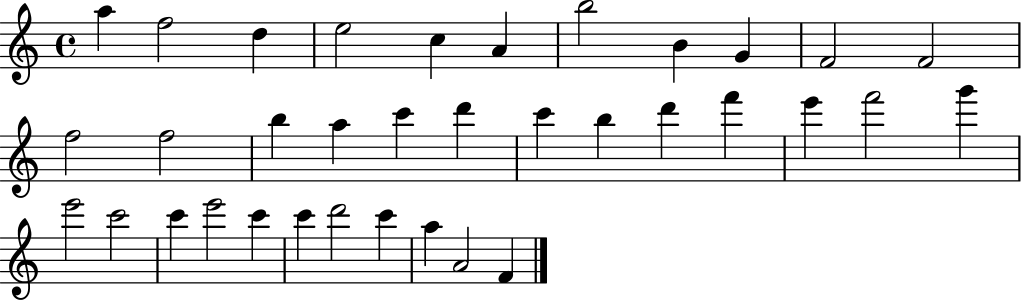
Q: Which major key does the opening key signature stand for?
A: C major